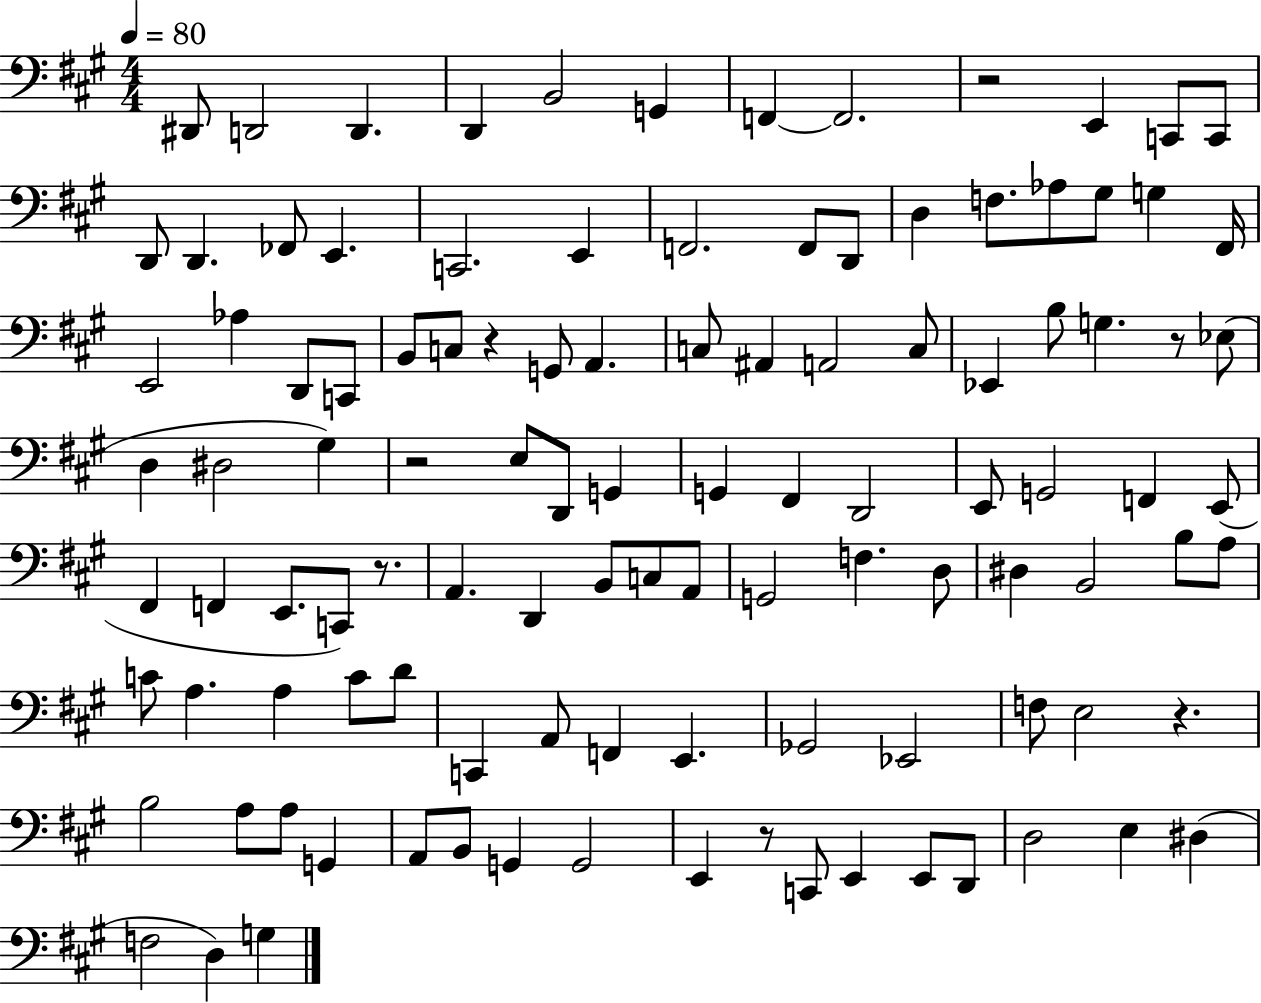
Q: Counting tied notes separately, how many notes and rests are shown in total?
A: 110